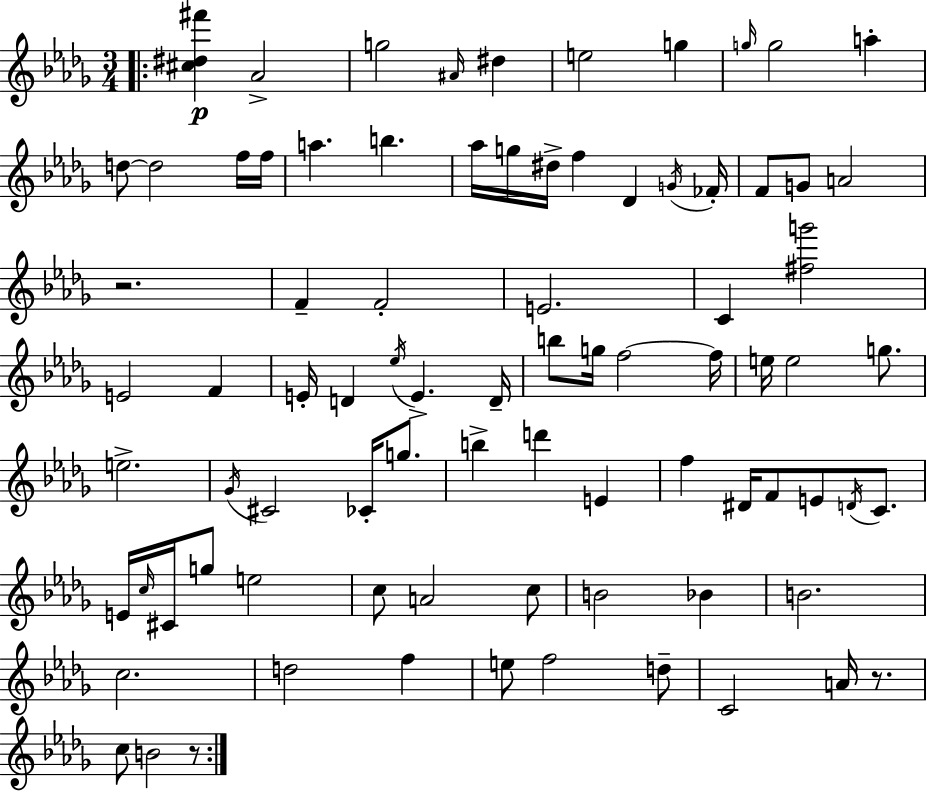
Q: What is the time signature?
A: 3/4